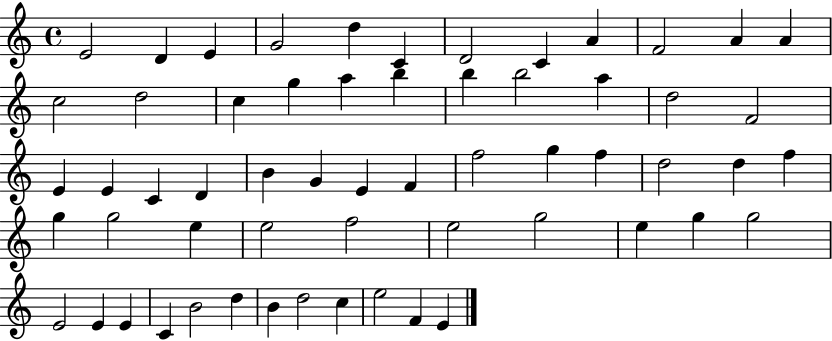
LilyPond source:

{
  \clef treble
  \time 4/4
  \defaultTimeSignature
  \key c \major
  e'2 d'4 e'4 | g'2 d''4 c'4 | d'2 c'4 a'4 | f'2 a'4 a'4 | \break c''2 d''2 | c''4 g''4 a''4 b''4 | b''4 b''2 a''4 | d''2 f'2 | \break e'4 e'4 c'4 d'4 | b'4 g'4 e'4 f'4 | f''2 g''4 f''4 | d''2 d''4 f''4 | \break g''4 g''2 e''4 | e''2 f''2 | e''2 g''2 | e''4 g''4 g''2 | \break e'2 e'4 e'4 | c'4 b'2 d''4 | b'4 d''2 c''4 | e''2 f'4 e'4 | \break \bar "|."
}